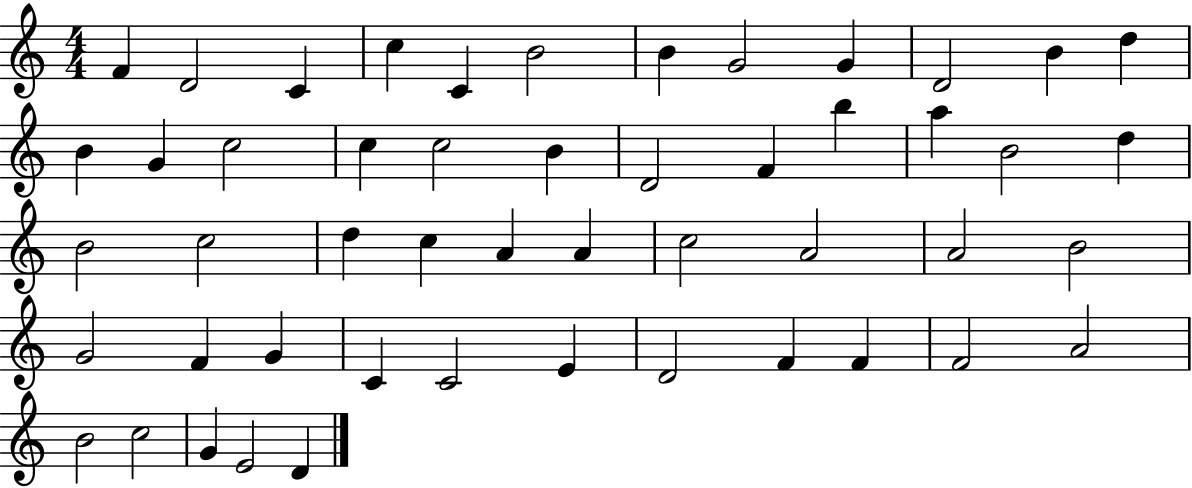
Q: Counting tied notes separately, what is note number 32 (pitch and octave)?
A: A4